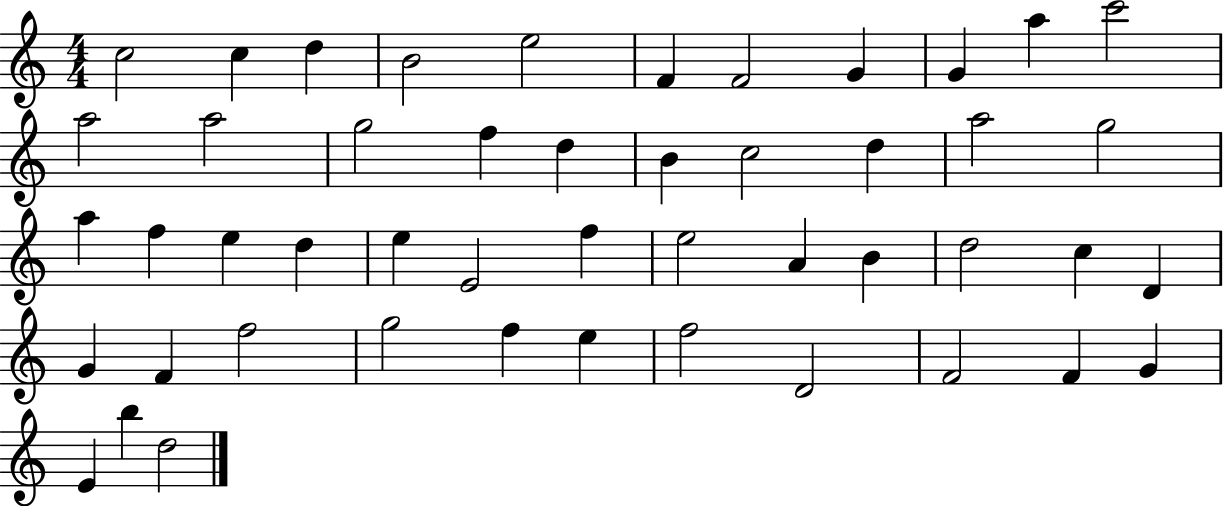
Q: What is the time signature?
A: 4/4